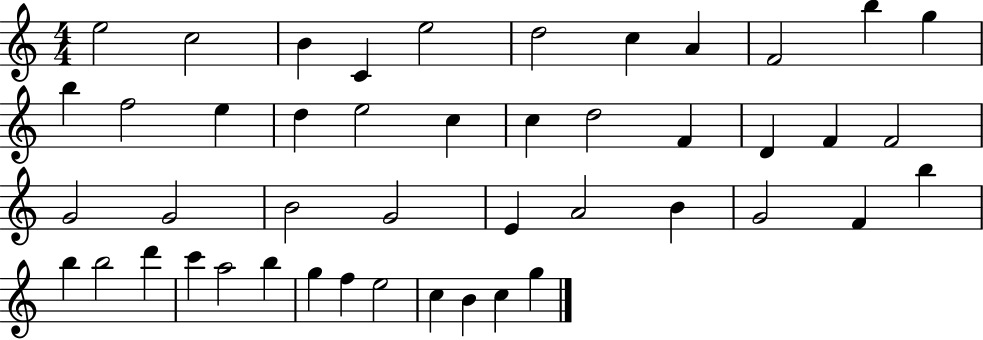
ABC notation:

X:1
T:
M:4/4
L:1/8
K:C
e4 c4 | B2 C2 e4 | d4 c2 A2 | F4 b2 g2 |
b2 f4 e2 | d2 e4 c2 | c2 d4 F2 | D2 F2 F4 |
G4 G4 | B4 G4 | E2 A4 B2 | G4 F2 b2 |
b2 b4 d'2 | c'2 a4 b2 | g2 f2 e4 | c2 B2 c2 g2 |]